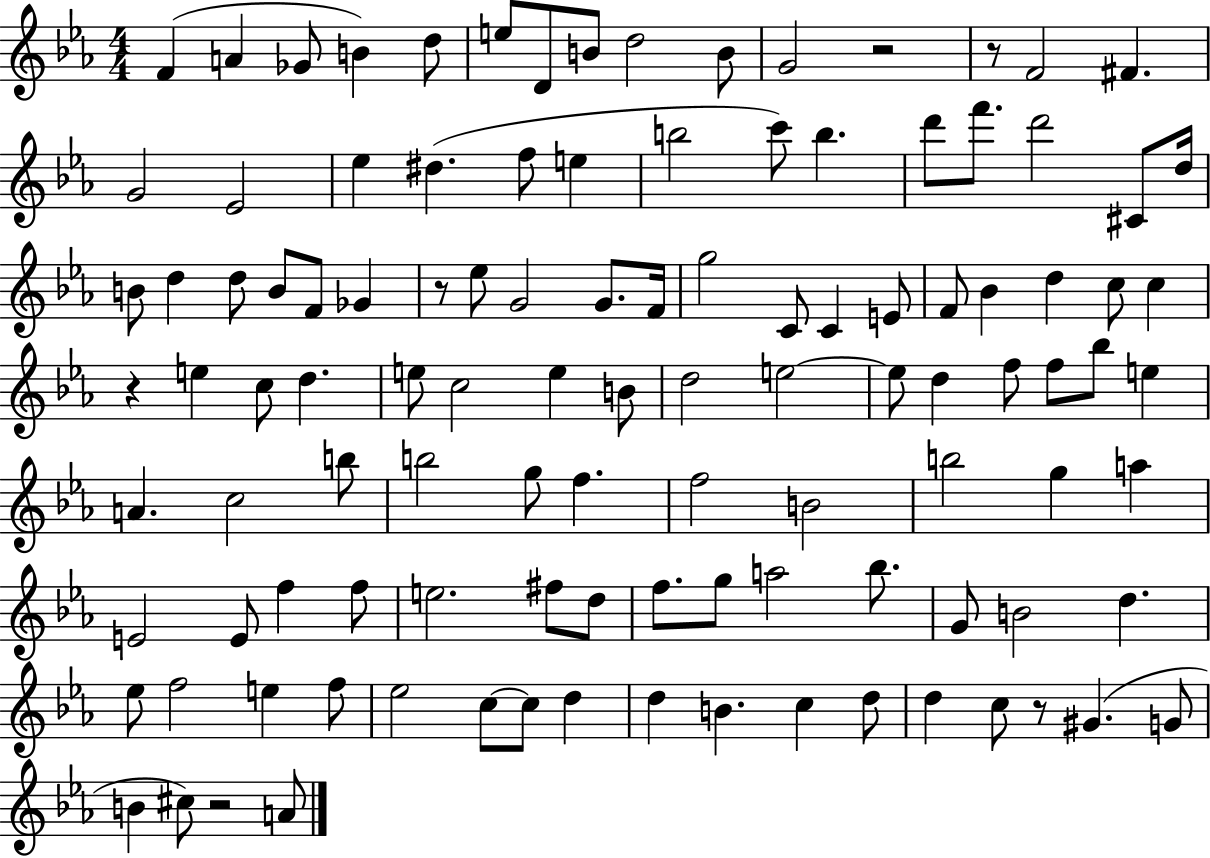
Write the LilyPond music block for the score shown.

{
  \clef treble
  \numericTimeSignature
  \time 4/4
  \key ees \major
  f'4( a'4 ges'8 b'4) d''8 | e''8 d'8 b'8 d''2 b'8 | g'2 r2 | r8 f'2 fis'4. | \break g'2 ees'2 | ees''4 dis''4.( f''8 e''4 | b''2 c'''8) b''4. | d'''8 f'''8. d'''2 cis'8 d''16 | \break b'8 d''4 d''8 b'8 f'8 ges'4 | r8 ees''8 g'2 g'8. f'16 | g''2 c'8 c'4 e'8 | f'8 bes'4 d''4 c''8 c''4 | \break r4 e''4 c''8 d''4. | e''8 c''2 e''4 b'8 | d''2 e''2~ | e''8 d''4 f''8 f''8 bes''8 e''4 | \break a'4. c''2 b''8 | b''2 g''8 f''4. | f''2 b'2 | b''2 g''4 a''4 | \break e'2 e'8 f''4 f''8 | e''2. fis''8 d''8 | f''8. g''8 a''2 bes''8. | g'8 b'2 d''4. | \break ees''8 f''2 e''4 f''8 | ees''2 c''8~ c''8 d''4 | d''4 b'4. c''4 d''8 | d''4 c''8 r8 gis'4.( g'8 | \break b'4 cis''8) r2 a'8 | \bar "|."
}